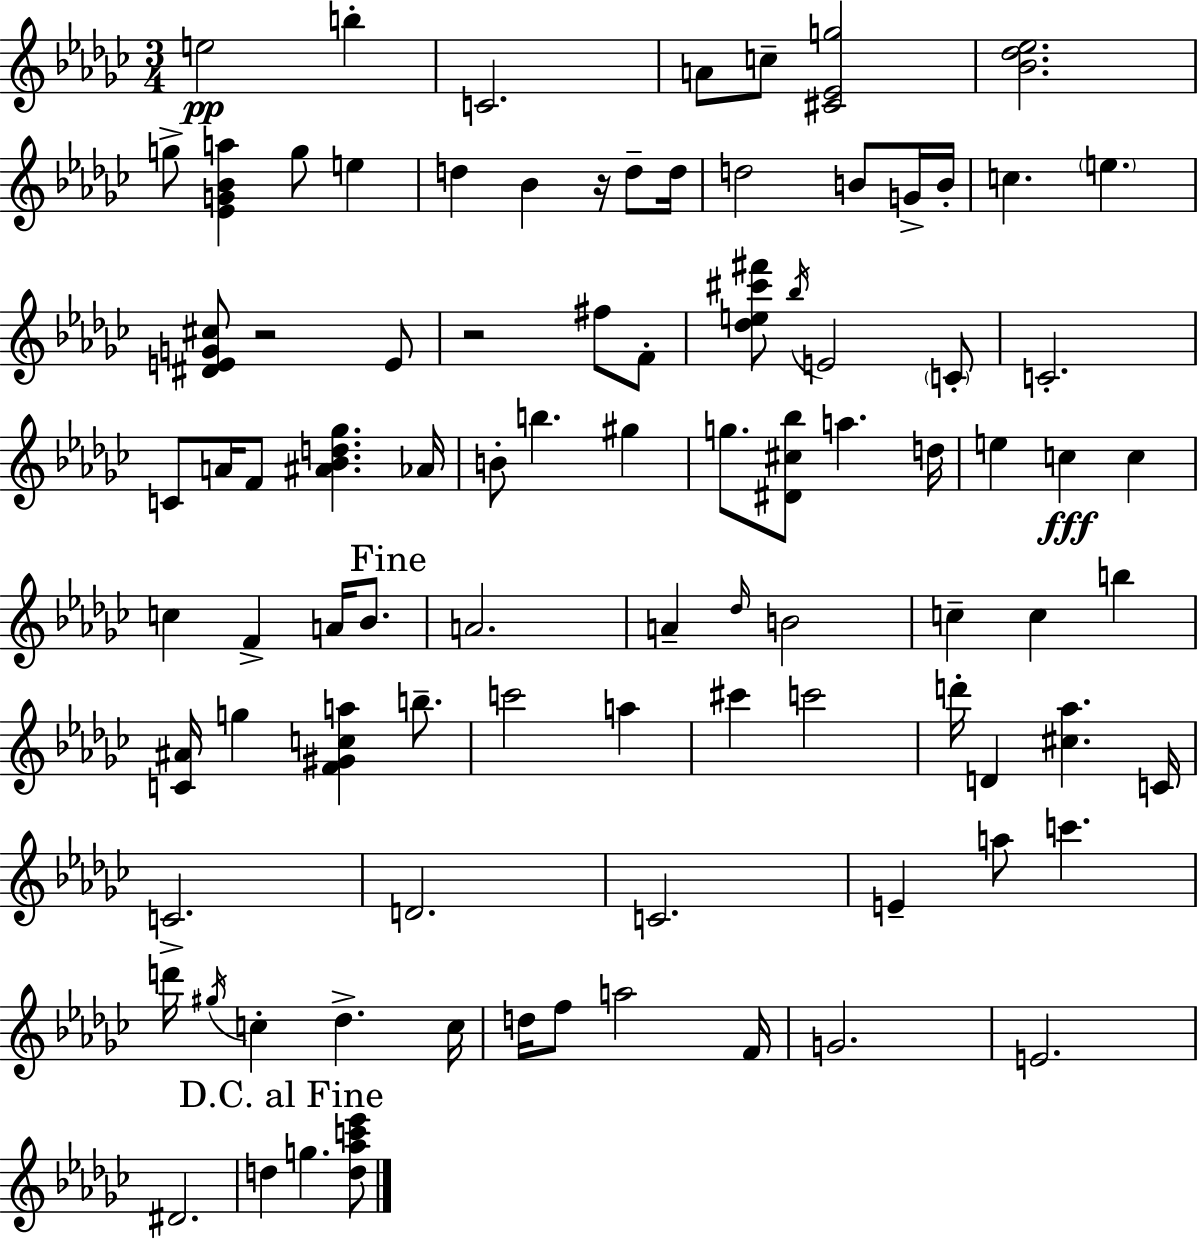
{
  \clef treble
  \numericTimeSignature
  \time 3/4
  \key ees \minor
  e''2\pp b''4-. | c'2. | a'8 c''8-- <cis' ees' g''>2 | <bes' des'' ees''>2. | \break g''8-> <ees' g' bes' a''>4 g''8 e''4 | d''4 bes'4 r16 d''8-- d''16 | d''2 b'8 g'16-> b'16-. | c''4. \parenthesize e''4. | \break <dis' e' g' cis''>8 r2 e'8 | r2 fis''8 f'8-. | <des'' e'' cis''' fis'''>8 \acciaccatura { bes''16 } e'2 \parenthesize c'8-. | c'2.-. | \break c'8 a'16 f'8 <ais' bes' d'' ges''>4. aes'16 | b'8-. b''4. gis''4 | g''8. <dis' cis'' bes''>8 a''4. d''16 | e''4 c''4\fff c''4 | \break c''4 f'4-> a'16 bes'8. | \once \override Score.RehearsalMark.break-visibility = #begin-of-line-invisible \once \override Score.RehearsalMark.self-alignment-X = #RIGHT \mark "Fine" a'2. | a'4-- \grace { des''16 } b'2 | c''4-- c''4 b''4 | \break <c' ais'>16 g''4 <f' gis' c'' a''>4 b''8.-- | c'''2 a''4 | cis'''4 c'''2 | d'''16-. d'4 <cis'' aes''>4. c'16 | \break c'2.-> | d'2. | c'2. | e'4-- a''8 c'''4. | \break d'''16 \acciaccatura { gis''16 } c''4-. des''4.-> c''16 | d''16 f''8 a''2 f'16 | g'2. | e'2. | \break dis'2. | d''4 g''4. <d'' aes'' c''' ees'''>8 | \once \override Score.RehearsalMark.break-visibility = #begin-of-line-invisible \once \override Score.RehearsalMark.self-alignment-X = #RIGHT \mark "D.C. al Fine" \bar "|."
}